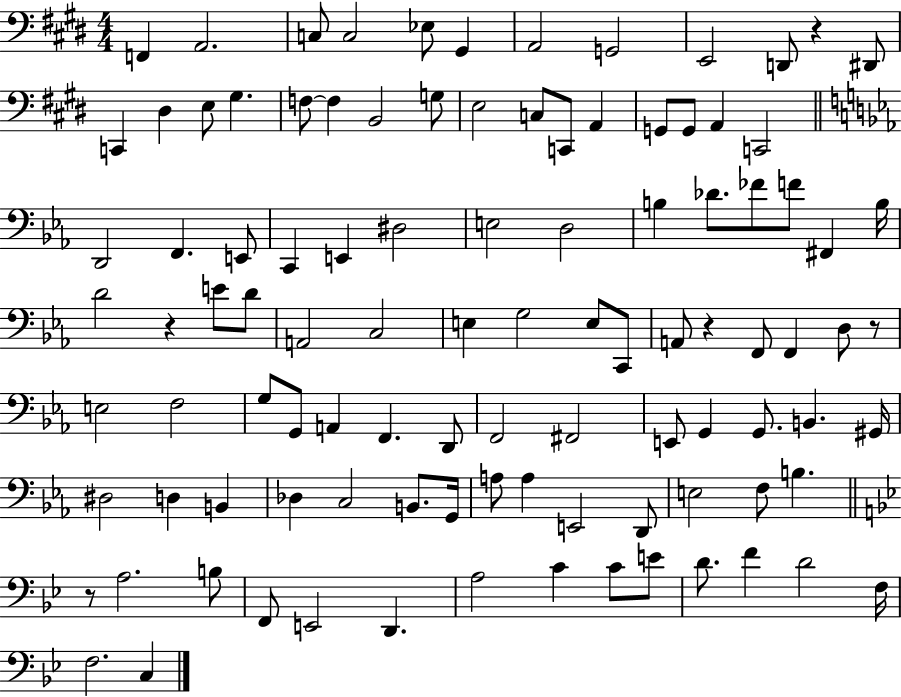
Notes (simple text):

F2/q A2/h. C3/e C3/h Eb3/e G#2/q A2/h G2/h E2/h D2/e R/q D#2/e C2/q D#3/q E3/e G#3/q. F3/e F3/q B2/h G3/e E3/h C3/e C2/e A2/q G2/e G2/e A2/q C2/h D2/h F2/q. E2/e C2/q E2/q D#3/h E3/h D3/h B3/q Db4/e. Fb4/e F4/e F#2/q B3/s D4/h R/q E4/e D4/e A2/h C3/h E3/q G3/h E3/e C2/e A2/e R/q F2/e F2/q D3/e R/e E3/h F3/h G3/e G2/e A2/q F2/q. D2/e F2/h F#2/h E2/e G2/q G2/e. B2/q. G#2/s D#3/h D3/q B2/q Db3/q C3/h B2/e. G2/s A3/e A3/q E2/h D2/e E3/h F3/e B3/q. R/e A3/h. B3/e F2/e E2/h D2/q. A3/h C4/q C4/e E4/e D4/e. F4/q D4/h F3/s F3/h. C3/q